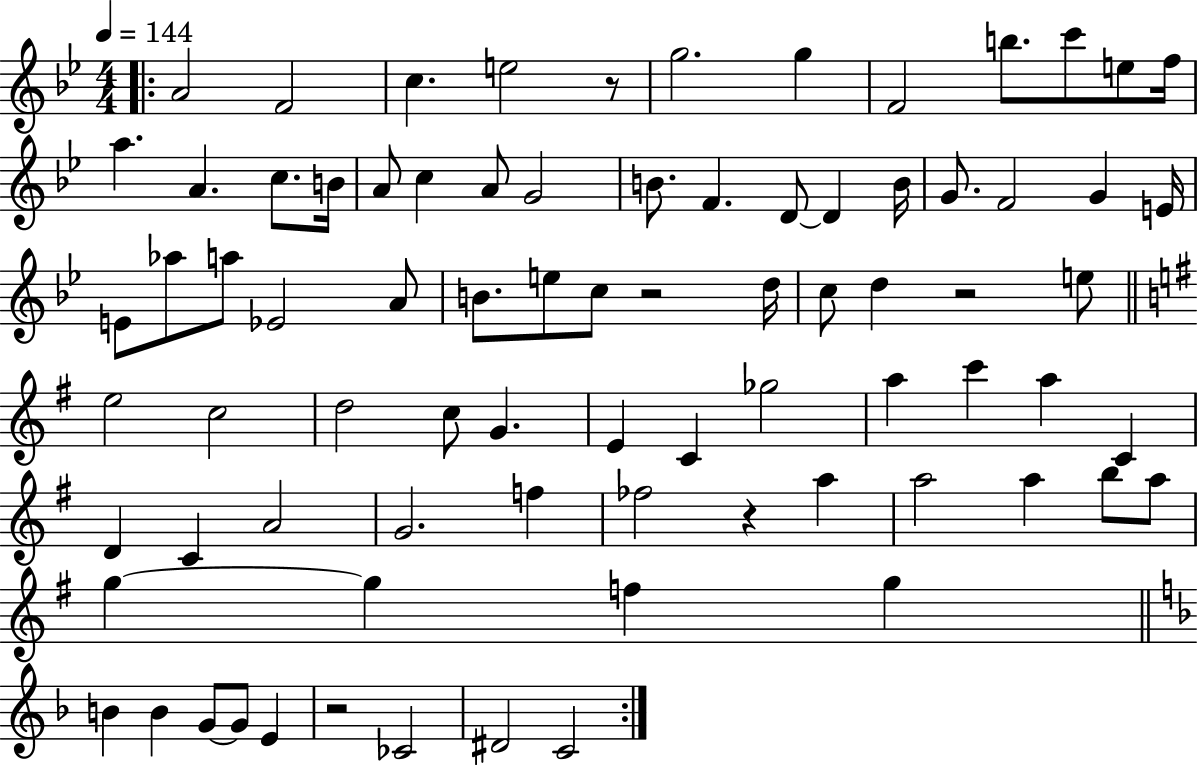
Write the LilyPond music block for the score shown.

{
  \clef treble
  \numericTimeSignature
  \time 4/4
  \key bes \major
  \tempo 4 = 144
  \repeat volta 2 { \bar ".|:" a'2 f'2 | c''4. e''2 r8 | g''2. g''4 | f'2 b''8. c'''8 e''8 f''16 | \break a''4. a'4. c''8. b'16 | a'8 c''4 a'8 g'2 | b'8. f'4. d'8~ d'4 b'16 | g'8. f'2 g'4 e'16 | \break e'8 aes''8 a''8 ees'2 a'8 | b'8. e''8 c''8 r2 d''16 | c''8 d''4 r2 e''8 | \bar "||" \break \key g \major e''2 c''2 | d''2 c''8 g'4. | e'4 c'4 ges''2 | a''4 c'''4 a''4 c'4 | \break d'4 c'4 a'2 | g'2. f''4 | fes''2 r4 a''4 | a''2 a''4 b''8 a''8 | \break g''4~ g''4 f''4 g''4 | \bar "||" \break \key f \major b'4 b'4 g'8~ g'8 e'4 | r2 ces'2 | dis'2 c'2 | }
}